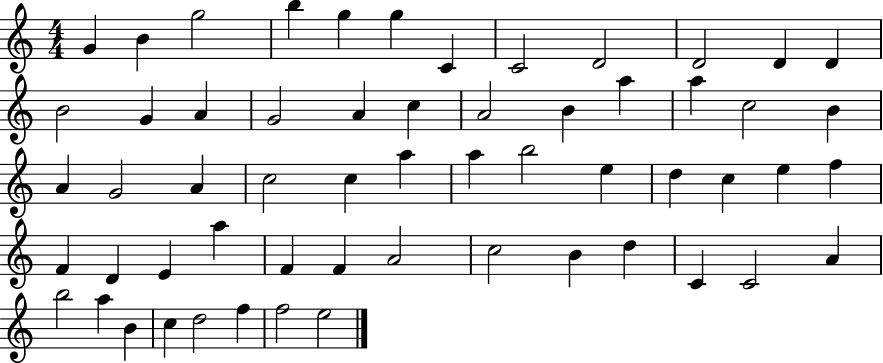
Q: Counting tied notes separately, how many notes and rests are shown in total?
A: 58